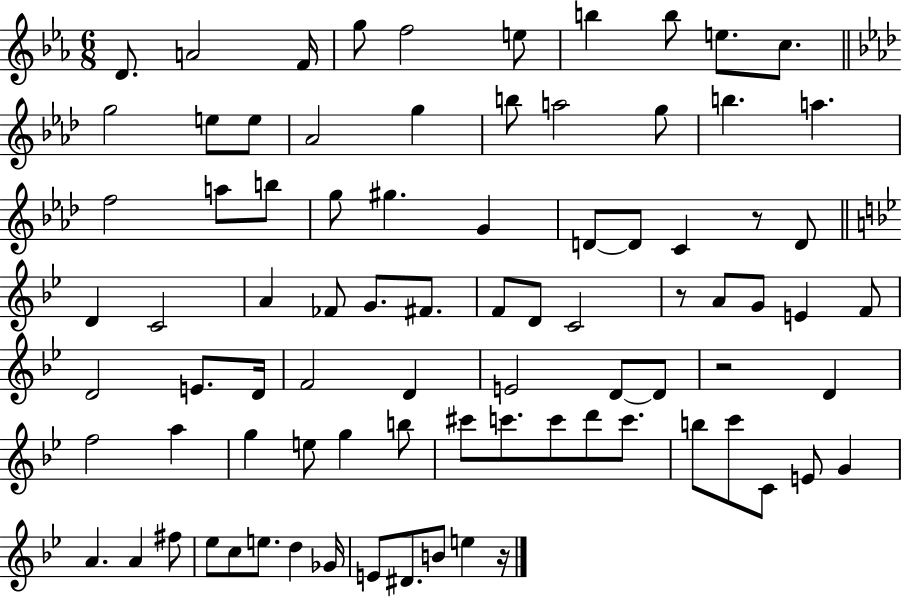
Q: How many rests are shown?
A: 4